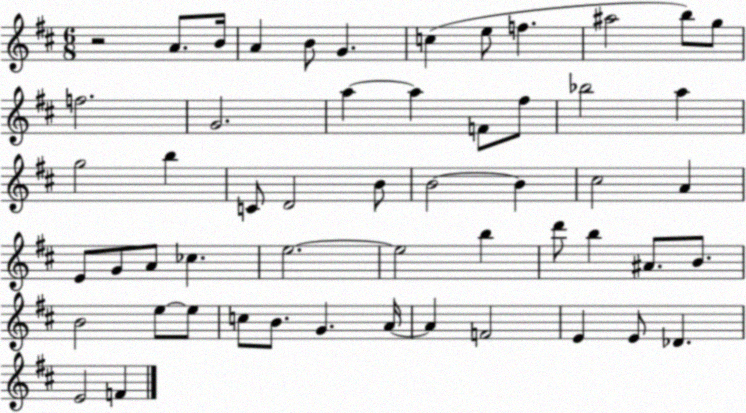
X:1
T:
M:6/8
L:1/8
K:D
z4 A3/2 B/2 | A2 B G3 | (=c2 e =f3 | ^a4 b) g |
=f6 | G6 | a2- a2 =F ^f | _b4 a2 |
g4 b2 | =C D4 B | B4- B2 | c4 A2 |
E G A _c3 | e6- | e4 b2 | d' b2 ^A3/2 B3/2 |
B4 e- e | =c B3/2 G3 A/2- | A2 =F4 | E2 E _D3 |
E4 =F2 |]